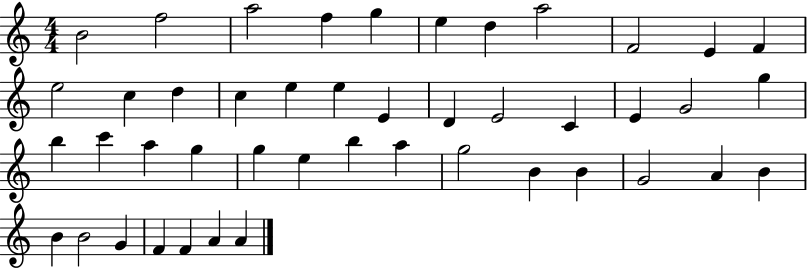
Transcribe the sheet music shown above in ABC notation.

X:1
T:
M:4/4
L:1/8
K:C
B4 f4 | a4 f2 g2 | e2 d2 a4 | F4 E2 F2 |
e4 c2 d2 | c2 e2 e2 E2 | D2 E4 C2 | E2 G4 g2 |
b2 c'2 a2 g2 | g2 e2 b2 a2 | g4 B2 B2 | G4 A2 B2 |
B2 B4 G2 | F2 F2 A2 A2 |]